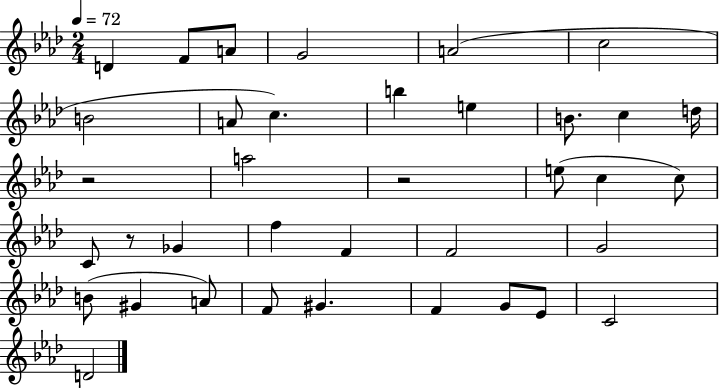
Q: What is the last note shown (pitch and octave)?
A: D4